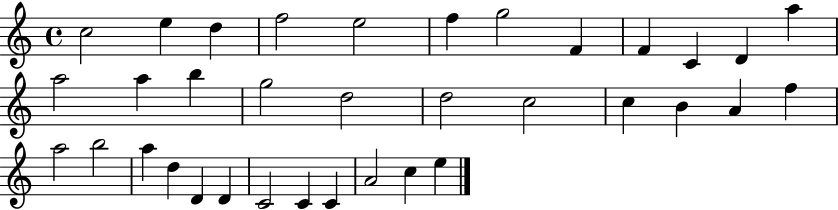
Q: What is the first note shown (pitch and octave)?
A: C5